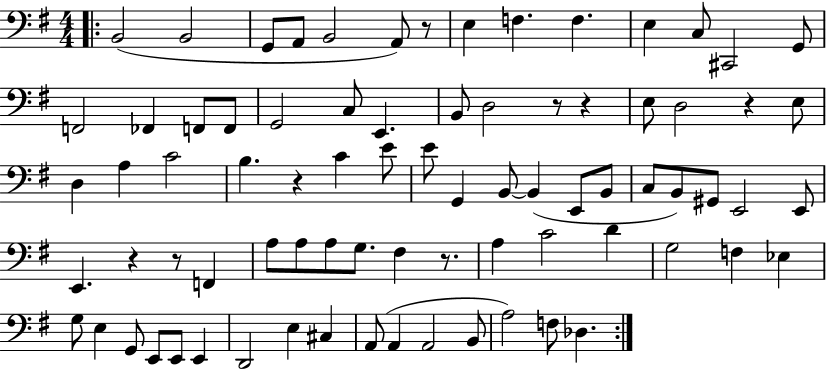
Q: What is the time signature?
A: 4/4